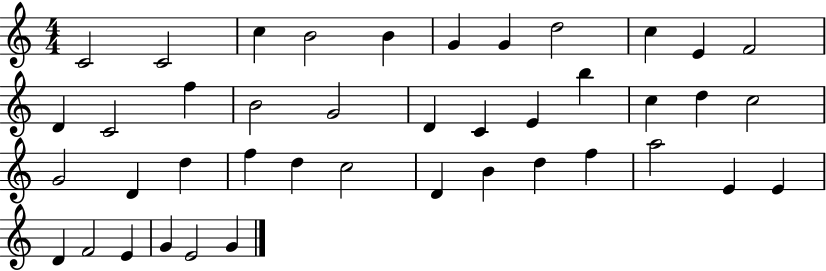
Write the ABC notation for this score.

X:1
T:
M:4/4
L:1/8
K:C
C4 C4 | c2 B4 B2 | G2 G2 d4 | c2 E2 F4 |
D2 C4 f2 | B4 G4 | D2 C2 E2 b2 | c2 d2 c4 |
G4 D2 d2 | f2 d2 c4 | D2 B2 d2 f2 | a4 E2 E2 |
D2 F4 E2 | G2 E4 G2 |]